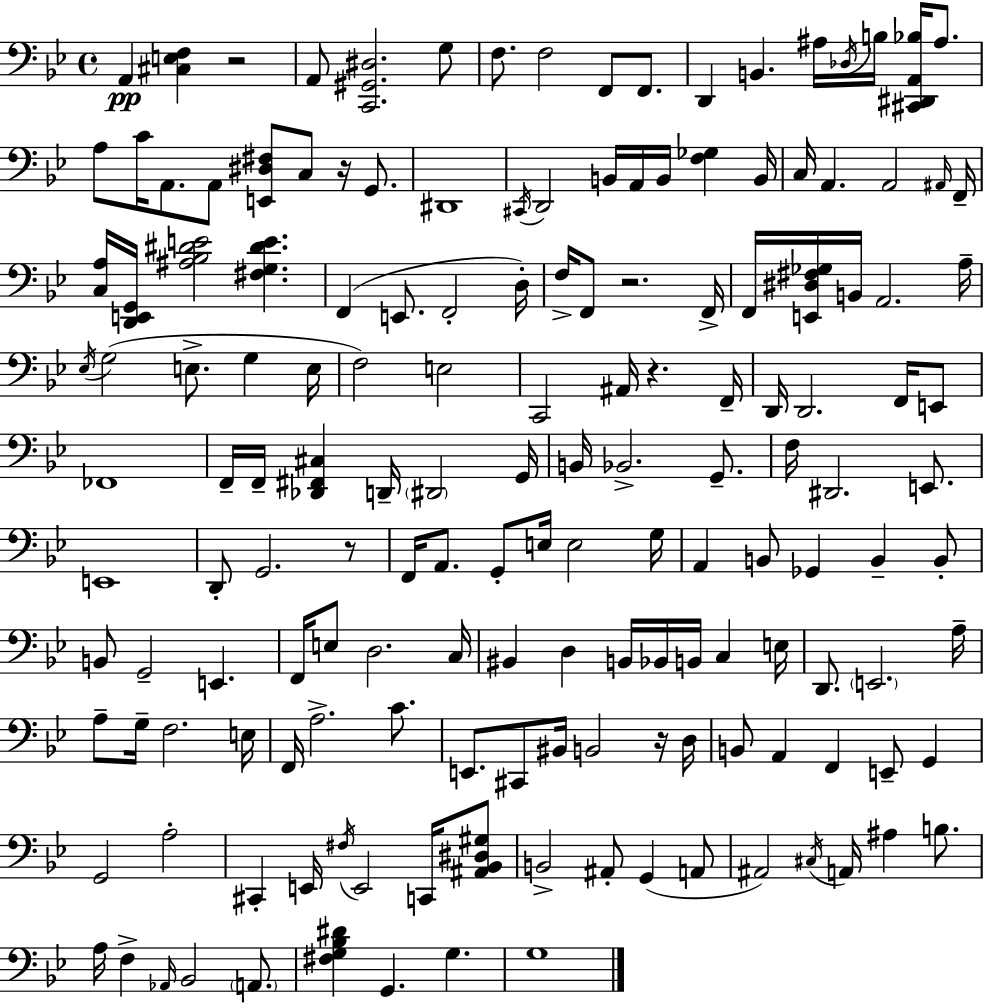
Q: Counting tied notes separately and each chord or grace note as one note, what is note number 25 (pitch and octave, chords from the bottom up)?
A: C#2